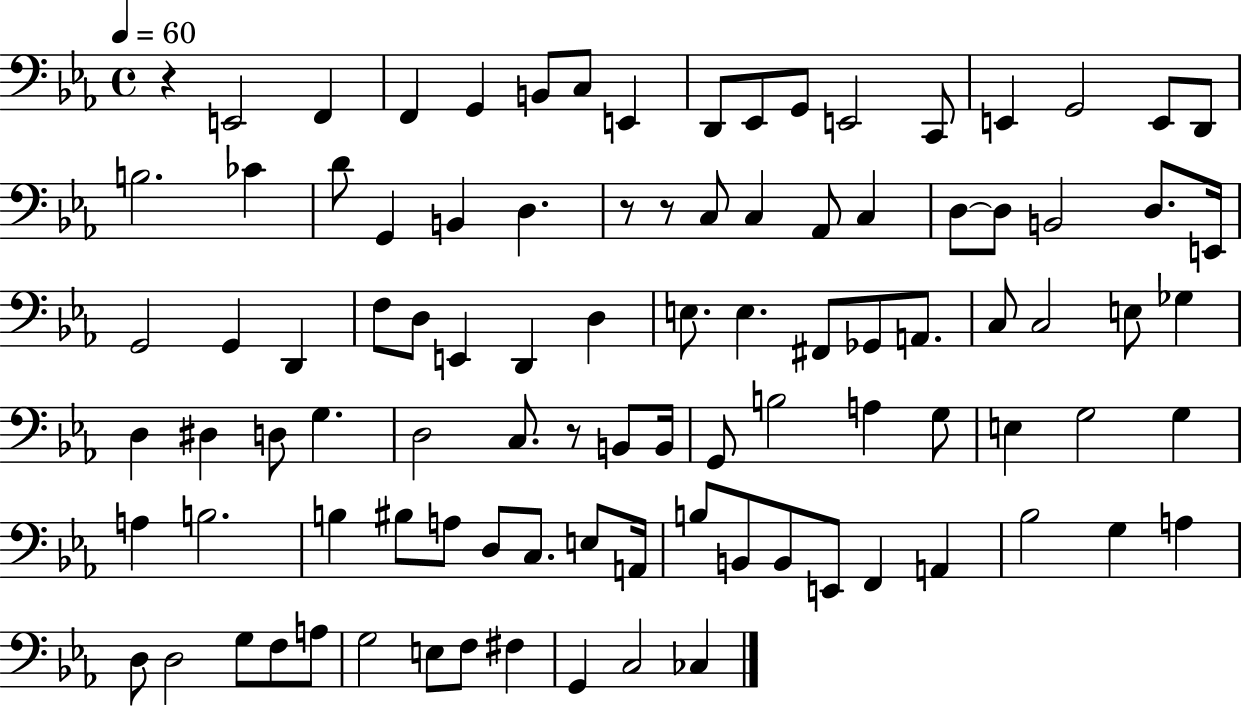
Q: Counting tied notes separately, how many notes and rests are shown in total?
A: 97